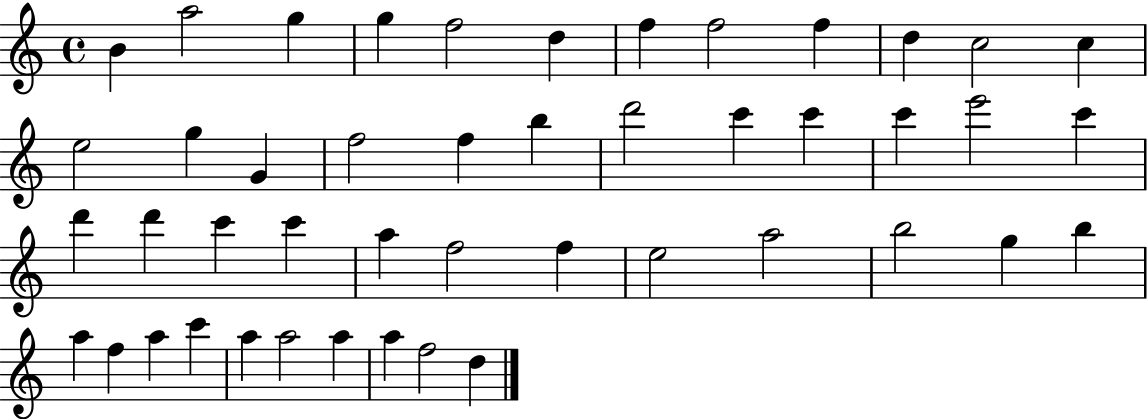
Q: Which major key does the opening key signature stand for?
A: C major